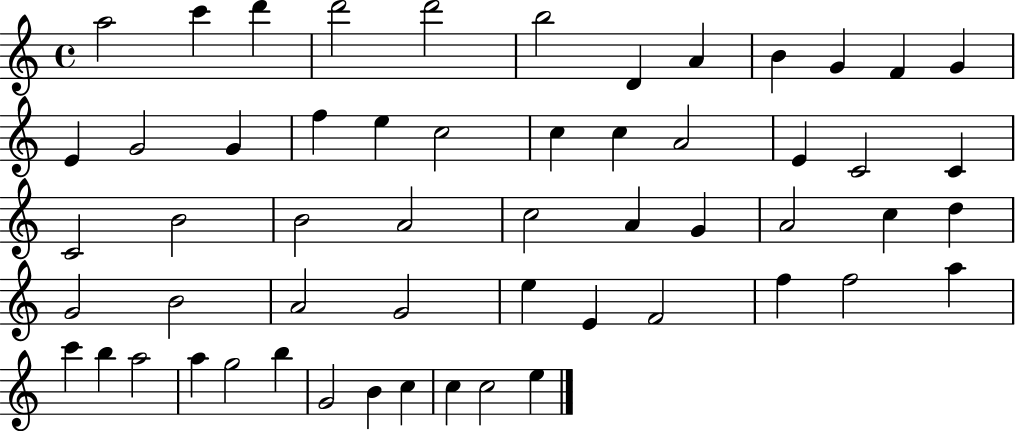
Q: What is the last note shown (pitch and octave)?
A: E5